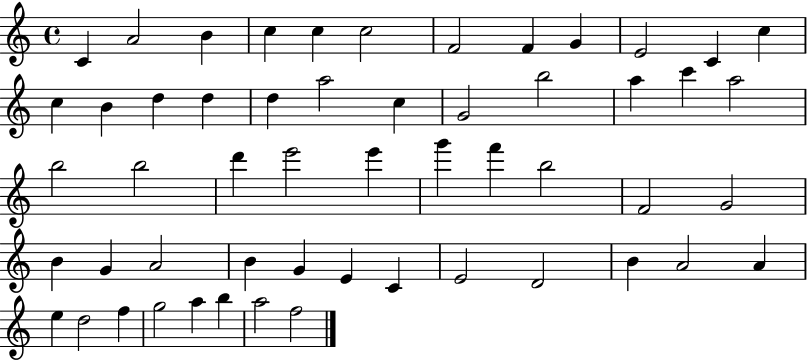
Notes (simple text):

C4/q A4/h B4/q C5/q C5/q C5/h F4/h F4/q G4/q E4/h C4/q C5/q C5/q B4/q D5/q D5/q D5/q A5/h C5/q G4/h B5/h A5/q C6/q A5/h B5/h B5/h D6/q E6/h E6/q G6/q F6/q B5/h F4/h G4/h B4/q G4/q A4/h B4/q G4/q E4/q C4/q E4/h D4/h B4/q A4/h A4/q E5/q D5/h F5/q G5/h A5/q B5/q A5/h F5/h